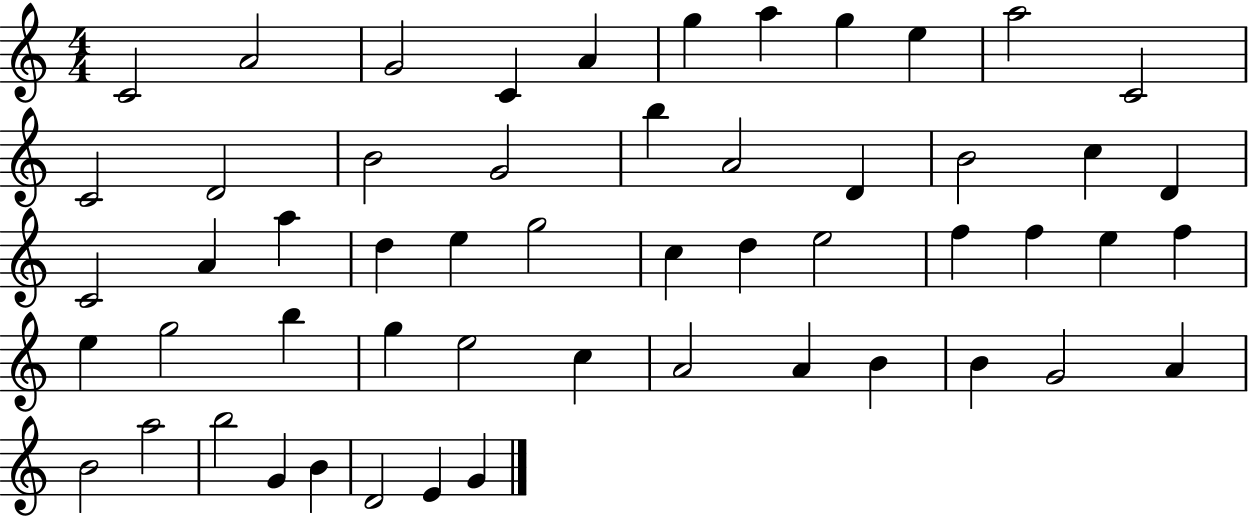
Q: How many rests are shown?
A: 0